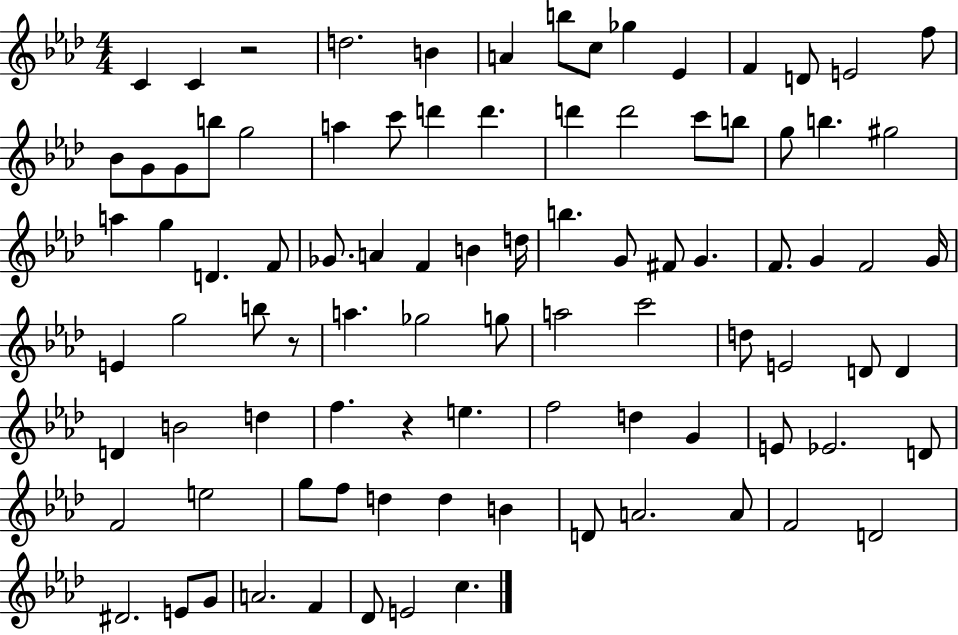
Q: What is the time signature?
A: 4/4